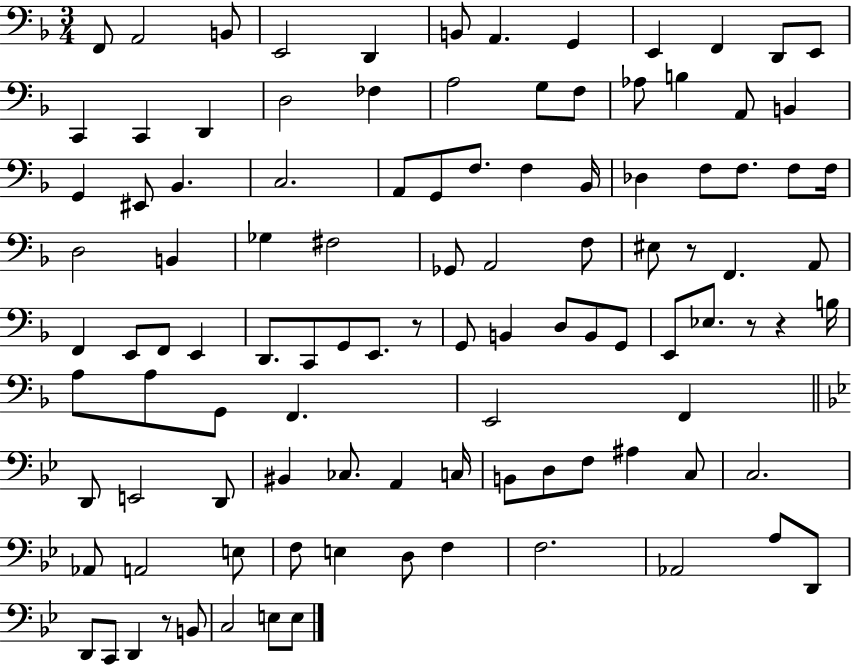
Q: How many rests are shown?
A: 5